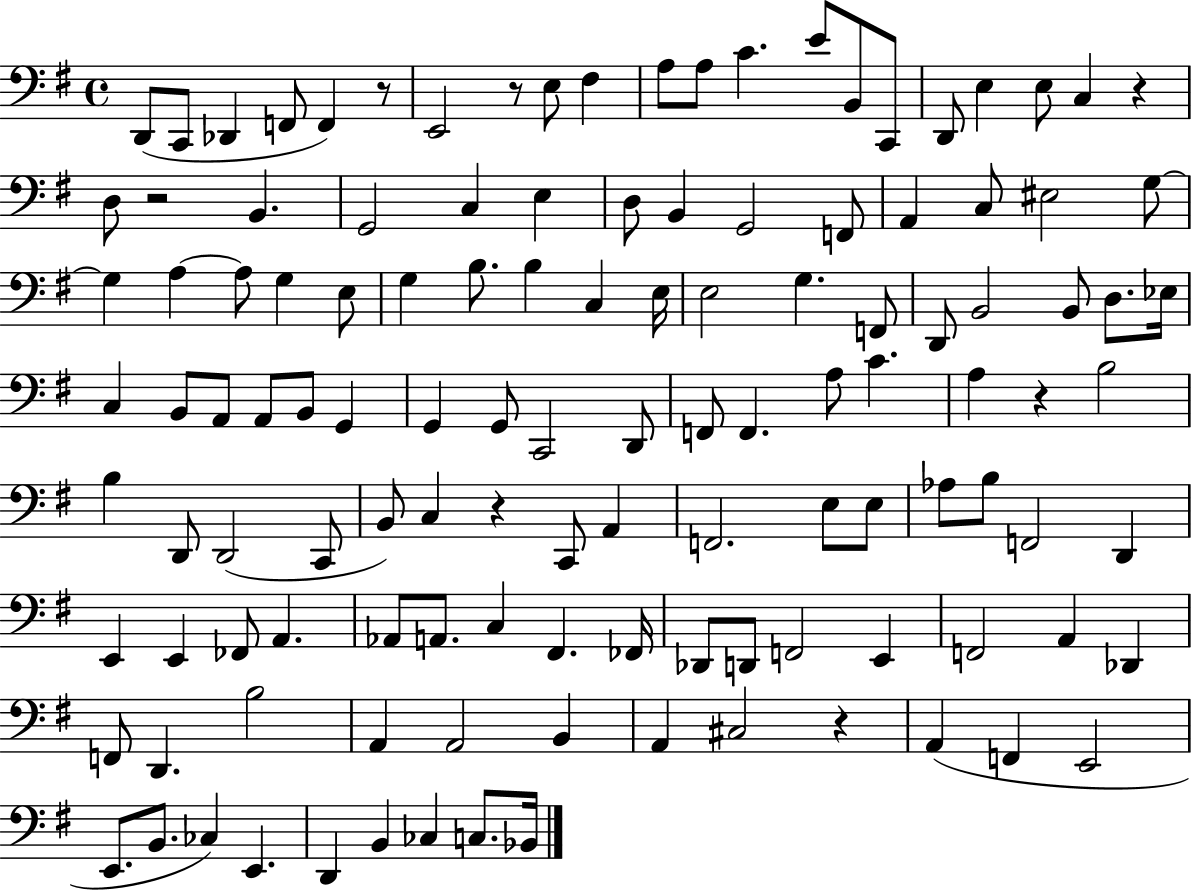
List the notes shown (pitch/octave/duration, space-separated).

D2/e C2/e Db2/q F2/e F2/q R/e E2/h R/e E3/e F#3/q A3/e A3/e C4/q. E4/e B2/e C2/e D2/e E3/q E3/e C3/q R/q D3/e R/h B2/q. G2/h C3/q E3/q D3/e B2/q G2/h F2/e A2/q C3/e E#3/h G3/e G3/q A3/q A3/e G3/q E3/e G3/q B3/e. B3/q C3/q E3/s E3/h G3/q. F2/e D2/e B2/h B2/e D3/e. Eb3/s C3/q B2/e A2/e A2/e B2/e G2/q G2/q G2/e C2/h D2/e F2/e F2/q. A3/e C4/q. A3/q R/q B3/h B3/q D2/e D2/h C2/e B2/e C3/q R/q C2/e A2/q F2/h. E3/e E3/e Ab3/e B3/e F2/h D2/q E2/q E2/q Fb2/e A2/q. Ab2/e A2/e. C3/q F#2/q. Fb2/s Db2/e D2/e F2/h E2/q F2/h A2/q Db2/q F2/e D2/q. B3/h A2/q A2/h B2/q A2/q C#3/h R/q A2/q F2/q E2/h E2/e. B2/e. Cb3/q E2/q. D2/q B2/q Cb3/q C3/e. Bb2/s